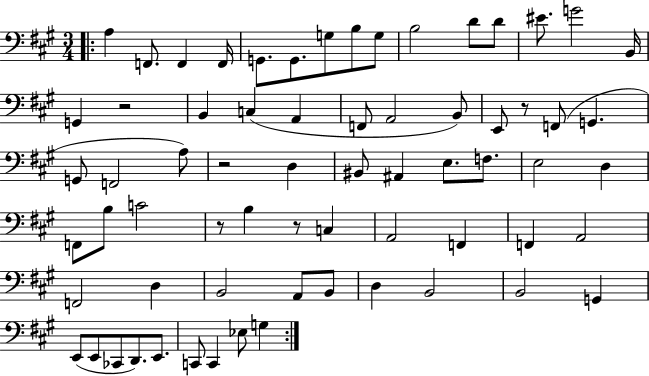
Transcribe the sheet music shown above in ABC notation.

X:1
T:
M:3/4
L:1/8
K:A clef=bass
|: A,2 =F,,3/2 =F,,2 =F,,/2 | =G,,3/2 =G,,3/2 =G, B, =G, | B,4 D D | ^E3/2 =G4 B,,/2 |
=G,,2 z4 | B,,2 (=C,2 A,,2 | =F,, A,,4 B,,) | E,, z (=F,, =G,,3 |
=G,, =F,,4 A,) | z4 D,2 | ^B,, ^A,,2 E,3/2 =F,3/2 | E,4 D,2 |
=F,, B, =C4 | z B,2 z =C,2 | A,,4 =F,,2 | =F,,2 A,,4 |
=F,,4 D,2 | B,,4 A,, B,, | D,2 B,,4 | B,,4 =G,,2 |
(E,, E,, _C,, D,,3/2) E,,3/2 | =C,, =C,,2 _E, =G,2 :|